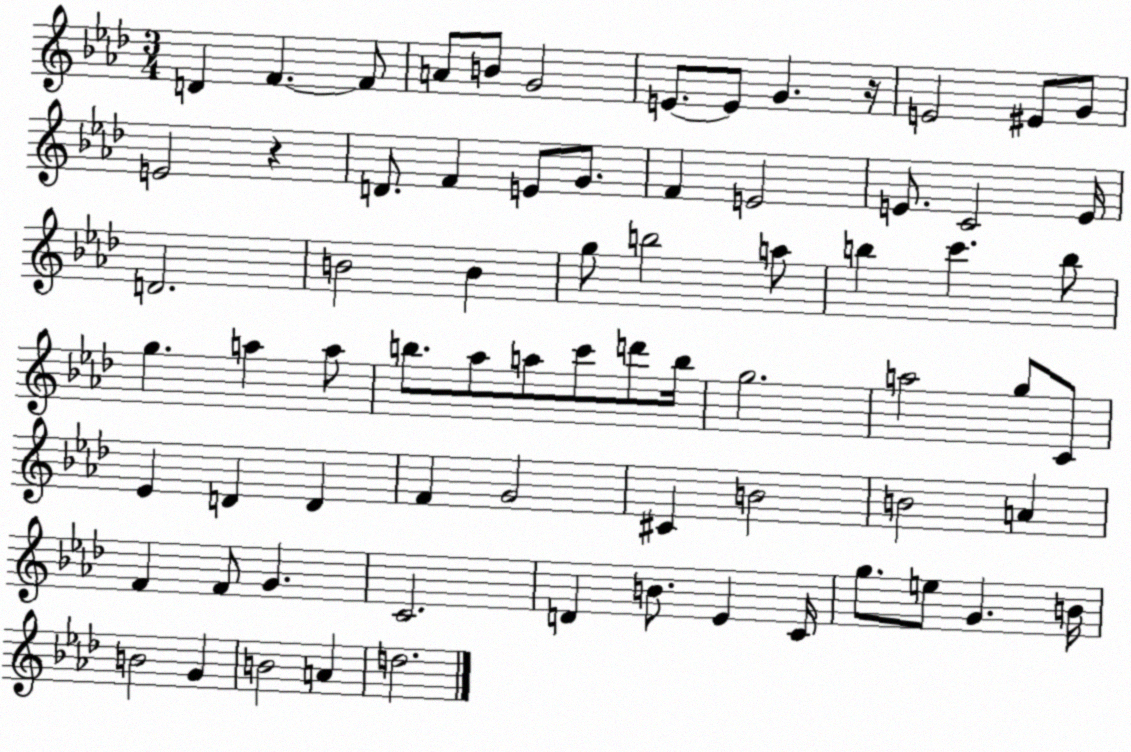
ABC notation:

X:1
T:
M:3/4
L:1/8
K:Ab
=D2 F3- F | =A =B G4 | =E3/2- =E G3 z/2 | =E4 ^E G |
=E4 z2 | =D3/2 F2 =E G3/2 | F2 =E4 | =E3/2 C4 =E/2 |
=D6 | =B4 =B2 | g =b4 =a | =b2 c'3 =b |
g3 =a2 =a | =b3/2 a =a c' =d' =b/2 | g6 | =a4 g C |
E2 =D2 =D2 | F2 G4 | ^C2 =B4 | =B4 =A2 |
F2 F G3 | C6 | =D2 =B3/2 E2 C/2 | g3/2 =e G3 =B/2 |
=B4 G2 | =B4 =A2 | =d6 |]